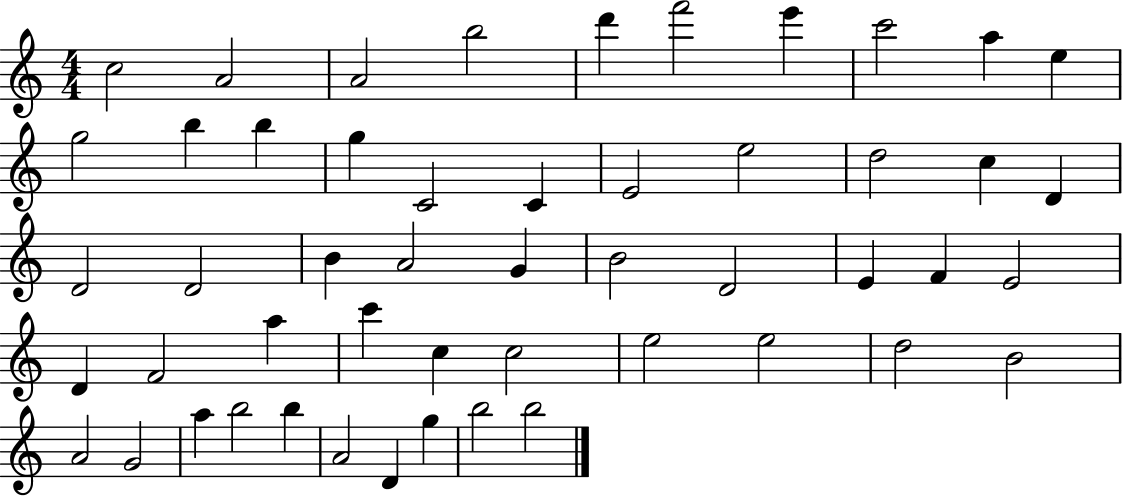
C5/h A4/h A4/h B5/h D6/q F6/h E6/q C6/h A5/q E5/q G5/h B5/q B5/q G5/q C4/h C4/q E4/h E5/h D5/h C5/q D4/q D4/h D4/h B4/q A4/h G4/q B4/h D4/h E4/q F4/q E4/h D4/q F4/h A5/q C6/q C5/q C5/h E5/h E5/h D5/h B4/h A4/h G4/h A5/q B5/h B5/q A4/h D4/q G5/q B5/h B5/h